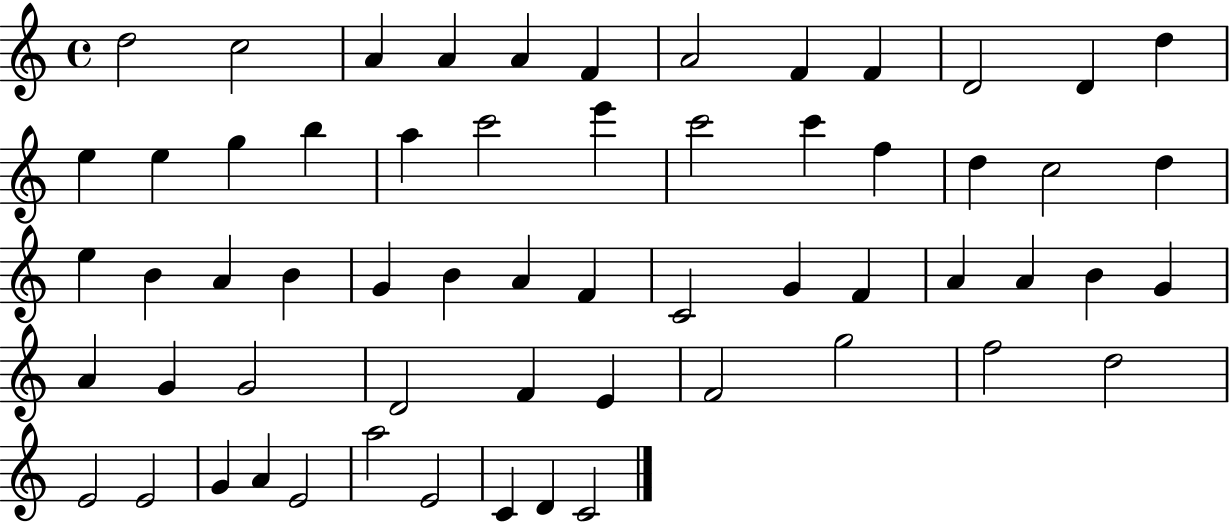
X:1
T:
M:C
L:1/8
K:C
d4 c4 | A2 A2 A2 F2 | A4 F2 F2 | D4 D2 d2 |
e2 e2 g2 b2 | a2 c'4 e'2 | c'4 c'2 f2 | d2 c4 d2 |
e2 B2 A2 B2 | G2 B2 A2 F2 | C4 G2 F2 | A2 A2 B2 G2 |
A2 G2 G4 | D4 F2 E2 | F4 g4 | f4 d4 |
E4 E4 | G2 A2 E4 | a4 E4 | C2 D2 C4 |]